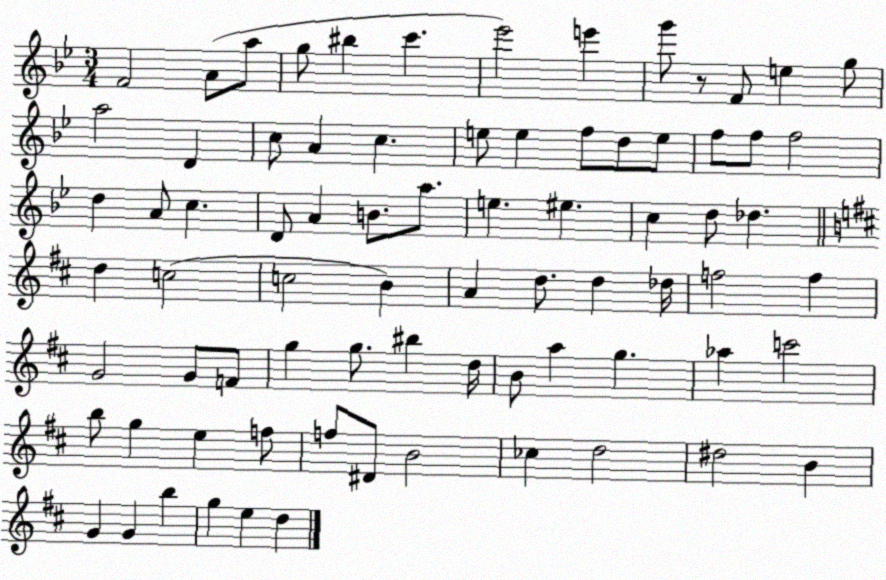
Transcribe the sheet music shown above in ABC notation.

X:1
T:
M:3/4
L:1/8
K:Bb
F4 (A a | g ^b2 c'3 | e'4) =e'2 | g' z F =e2 g |
a4 D2 | c A2 c3 | =e =e2 f d =e | f f f4 |
d2 A c3 | D A2 =B3/2 a3/2 | =e3 ^e3 | c2 d _d3 ||
K:D
d2 (=c4 | =c4 B2) | A2 d3/2 d2 _d/2 | =f4 =f2 |
G4 G =F | g2 g3/2 ^b2 d/2 | B a2 g3 | _a2 =c'4 |
b g2 e2 =f | =f ^D B4 | _c2 d4 | ^d4 B2 |
G2 G2 b2 | g2 e2 d2 |]